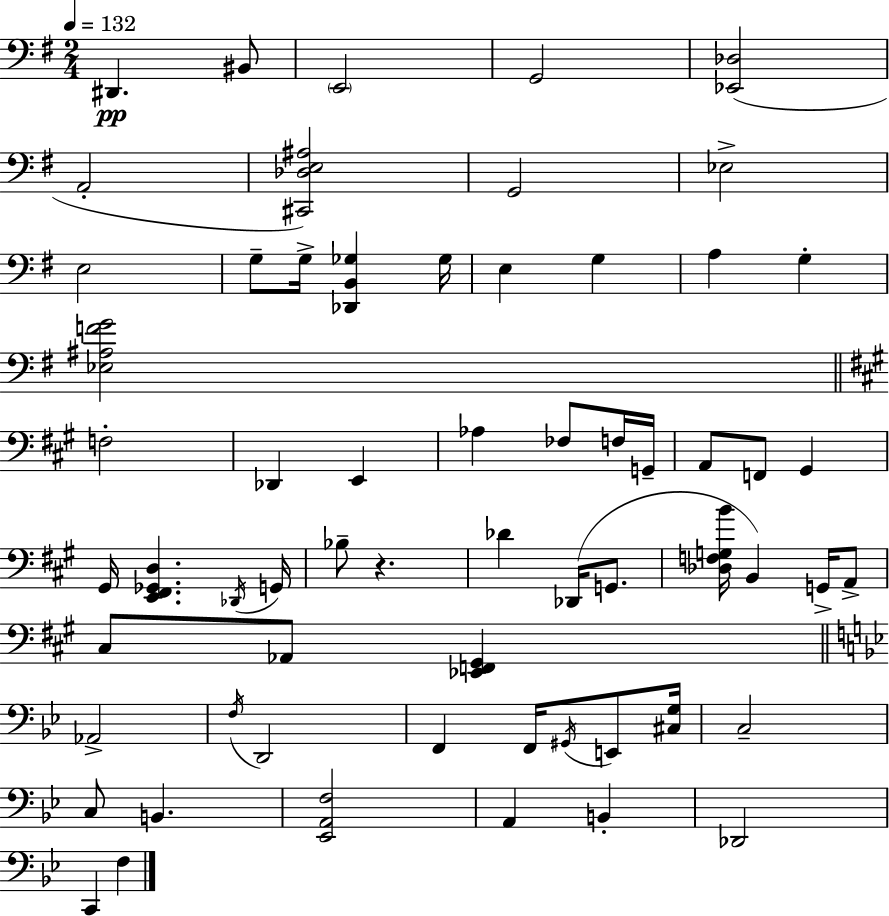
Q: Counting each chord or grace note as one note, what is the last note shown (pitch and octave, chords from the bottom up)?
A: F3